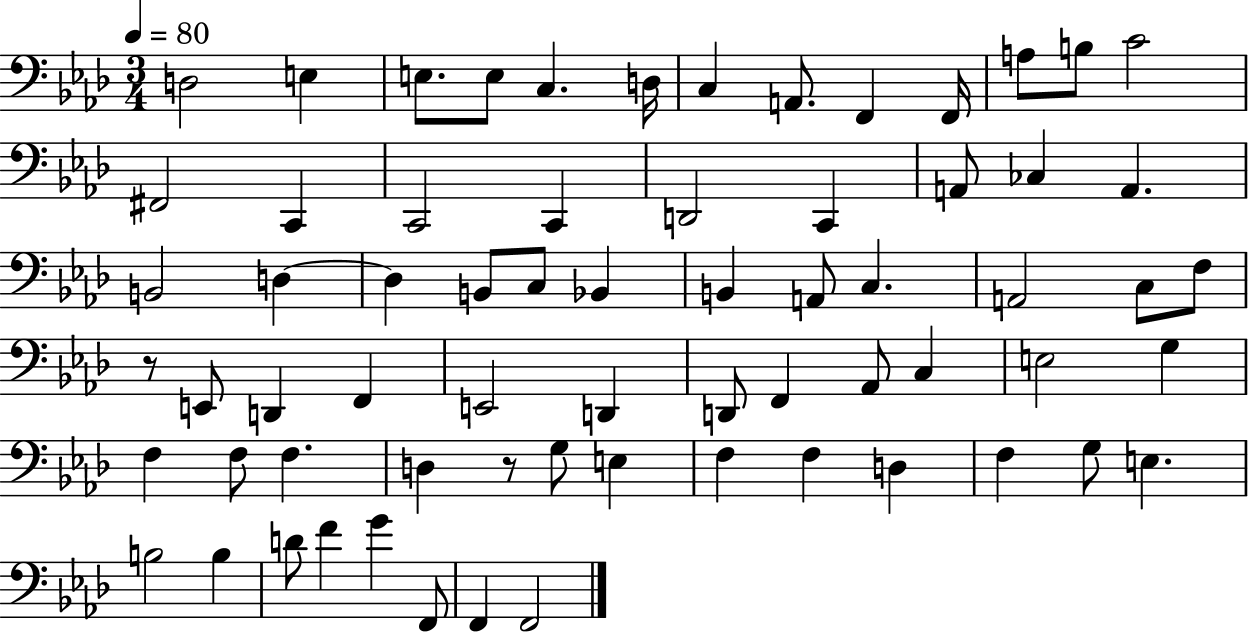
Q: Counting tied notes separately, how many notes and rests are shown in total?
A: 67